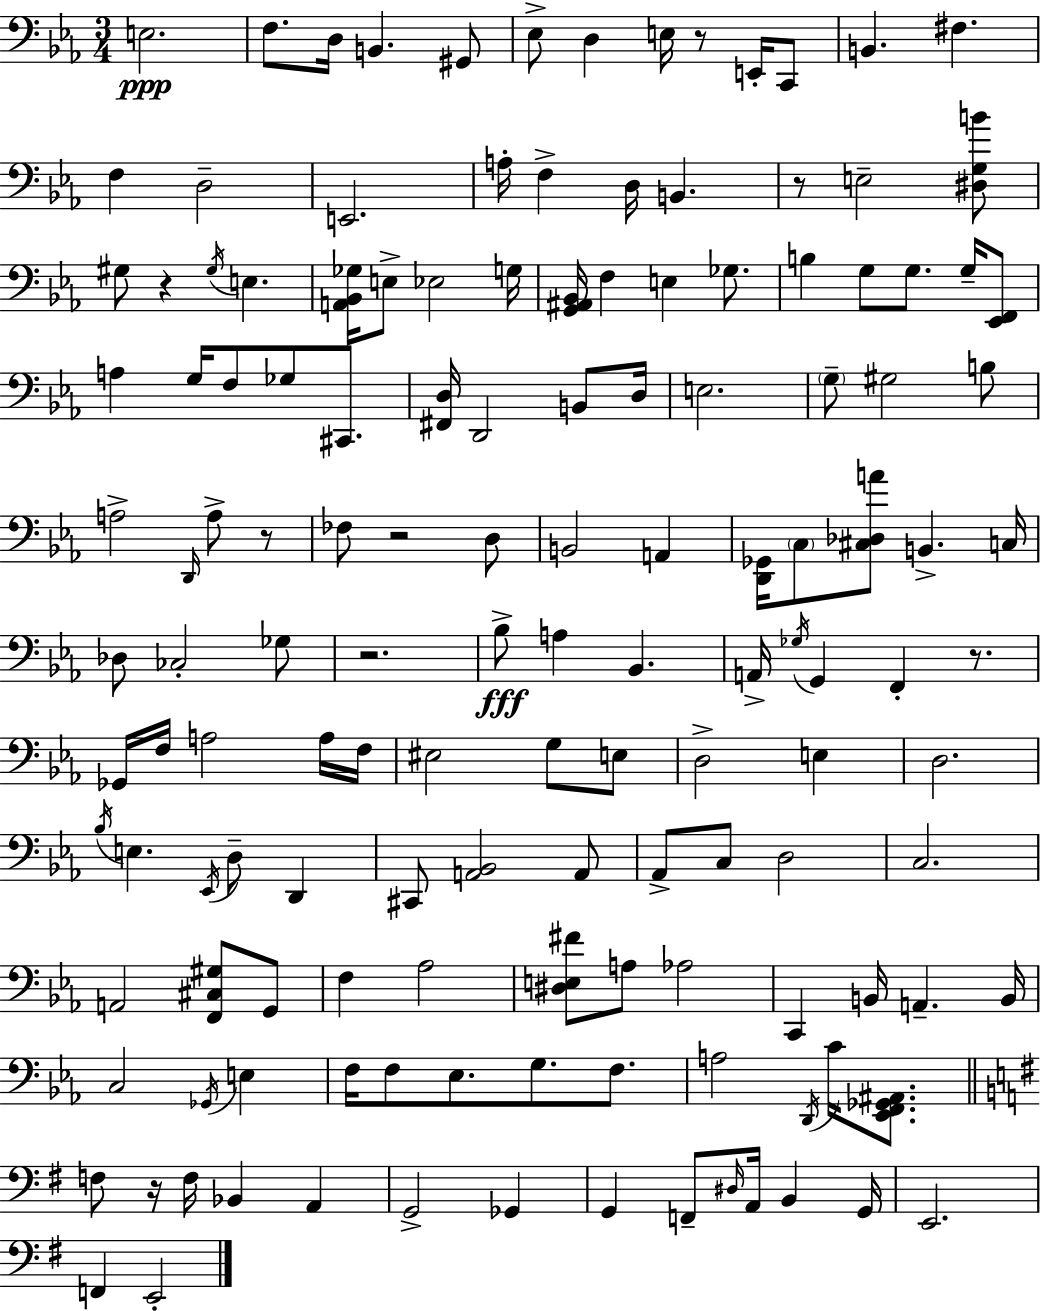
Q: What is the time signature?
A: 3/4